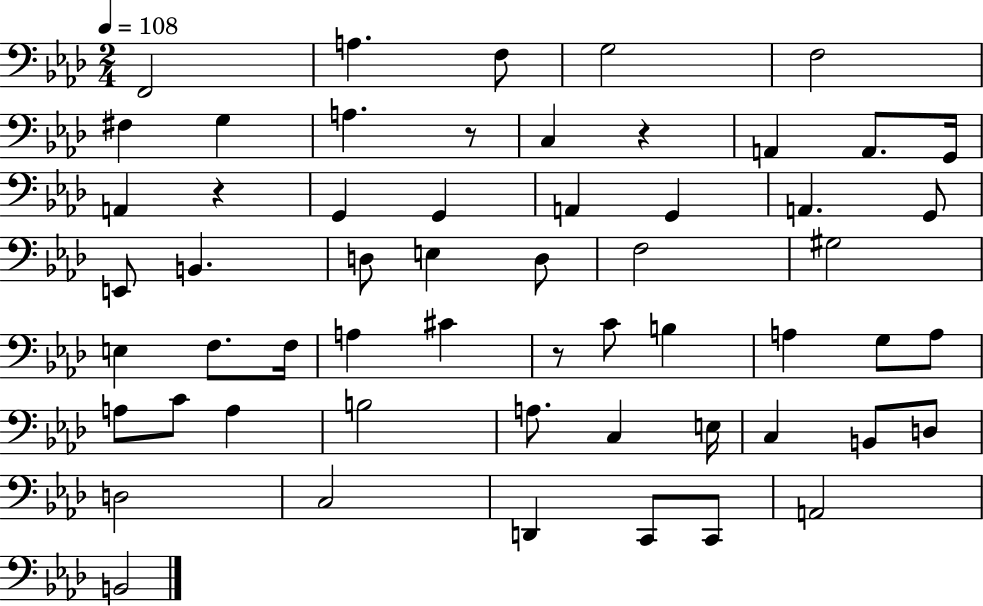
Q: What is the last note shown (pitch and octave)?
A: B2